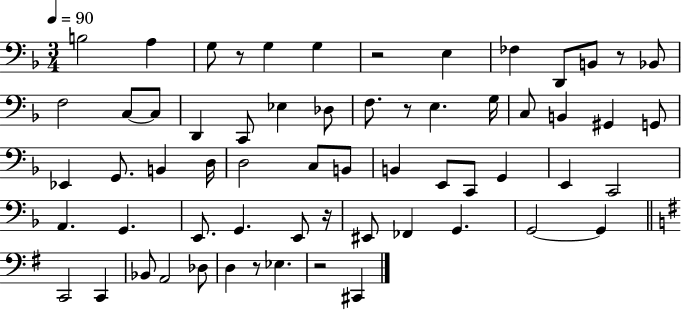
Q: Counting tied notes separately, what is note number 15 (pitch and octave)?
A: C2